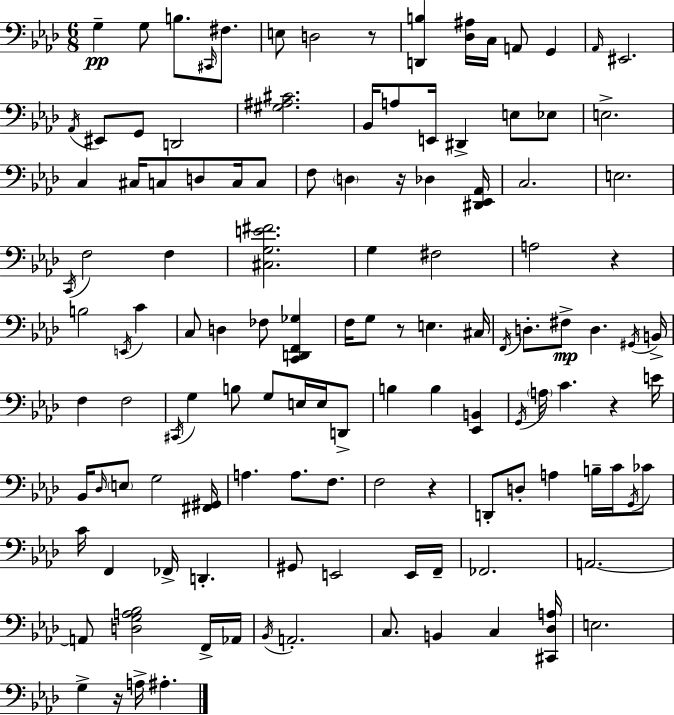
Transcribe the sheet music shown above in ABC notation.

X:1
T:
M:6/8
L:1/8
K:Ab clef=bass
!pp!!tenuto!G,2 G, =B,3/2 {^C,,/2} ^F,3/2 | =E, =D,4 z | [=D,,=B,]2 [_D,^A,]/2 C,/2 =A,, G,,2 | {A,,/2} ^E,,6 |
{/A,,/2} ^E,, G,, =D,,4 | [^G,^A,^C]6 | B,,/2 =A, =E,,/2 !accent!^D,,2 =E, _E, | !accent!=E,6 |
C,2 ^C,/2 =C, =D, =C,/2 =C, | F, =D,2 z/2 _D,2 [^D,,E,,A,,]/2 | C,6 | =E,6 |
{/C,,/2} F,4 F,2 | [^C,G,=E^F]6 | G,2 ^F,4 | =A,4 z2 |
=B,4 {/=E,,/2} C2 | C, =D,2 _F, [C,,=D,,=F,,_G,]2 | F,/2 G, z =E,3 ^C,/2 | {/F,,/2} .=D,3/2 !mp!!accent!^F, =D,3 {/^G,,/2} !accent!=B,,/2 |
F,2 F,4 | {/^C,,/2} G,2 =B, G, =E,/2 =E,/2 !accent!=D,, | =B,2 =B,2 [E,,=B,,]2 | {/G,,/2} =A,/2 C3 z2 =E/2 |
B,,/2 {D,/2} =E, G,4 [^F,,^G,,]/2 | =A,3 =A,3/2 F,3/2 | F,4 z2 | .=D,, .=D, =A,2 !tenuto!=B,/2 C/2 {/G,,/2} _C |
C/2 F,,2 !accent!_F,,/2 .=D,,3 | ^G,, =E,,4 =E,,/2 !tenuto!F,,/2 | _F,,6 | =A,,6- |
=A,, [=D,G,=A,B,]4 !accent!F,,/2 _A,,/2 | {/B,,/2} .=A,,6 | C,3/2 =B,,2 C,2 [^C,,D,=A,]/2 | =E,6 |
!accent!G,2 z/2 !accent!=A,/2 .^A,3 |]